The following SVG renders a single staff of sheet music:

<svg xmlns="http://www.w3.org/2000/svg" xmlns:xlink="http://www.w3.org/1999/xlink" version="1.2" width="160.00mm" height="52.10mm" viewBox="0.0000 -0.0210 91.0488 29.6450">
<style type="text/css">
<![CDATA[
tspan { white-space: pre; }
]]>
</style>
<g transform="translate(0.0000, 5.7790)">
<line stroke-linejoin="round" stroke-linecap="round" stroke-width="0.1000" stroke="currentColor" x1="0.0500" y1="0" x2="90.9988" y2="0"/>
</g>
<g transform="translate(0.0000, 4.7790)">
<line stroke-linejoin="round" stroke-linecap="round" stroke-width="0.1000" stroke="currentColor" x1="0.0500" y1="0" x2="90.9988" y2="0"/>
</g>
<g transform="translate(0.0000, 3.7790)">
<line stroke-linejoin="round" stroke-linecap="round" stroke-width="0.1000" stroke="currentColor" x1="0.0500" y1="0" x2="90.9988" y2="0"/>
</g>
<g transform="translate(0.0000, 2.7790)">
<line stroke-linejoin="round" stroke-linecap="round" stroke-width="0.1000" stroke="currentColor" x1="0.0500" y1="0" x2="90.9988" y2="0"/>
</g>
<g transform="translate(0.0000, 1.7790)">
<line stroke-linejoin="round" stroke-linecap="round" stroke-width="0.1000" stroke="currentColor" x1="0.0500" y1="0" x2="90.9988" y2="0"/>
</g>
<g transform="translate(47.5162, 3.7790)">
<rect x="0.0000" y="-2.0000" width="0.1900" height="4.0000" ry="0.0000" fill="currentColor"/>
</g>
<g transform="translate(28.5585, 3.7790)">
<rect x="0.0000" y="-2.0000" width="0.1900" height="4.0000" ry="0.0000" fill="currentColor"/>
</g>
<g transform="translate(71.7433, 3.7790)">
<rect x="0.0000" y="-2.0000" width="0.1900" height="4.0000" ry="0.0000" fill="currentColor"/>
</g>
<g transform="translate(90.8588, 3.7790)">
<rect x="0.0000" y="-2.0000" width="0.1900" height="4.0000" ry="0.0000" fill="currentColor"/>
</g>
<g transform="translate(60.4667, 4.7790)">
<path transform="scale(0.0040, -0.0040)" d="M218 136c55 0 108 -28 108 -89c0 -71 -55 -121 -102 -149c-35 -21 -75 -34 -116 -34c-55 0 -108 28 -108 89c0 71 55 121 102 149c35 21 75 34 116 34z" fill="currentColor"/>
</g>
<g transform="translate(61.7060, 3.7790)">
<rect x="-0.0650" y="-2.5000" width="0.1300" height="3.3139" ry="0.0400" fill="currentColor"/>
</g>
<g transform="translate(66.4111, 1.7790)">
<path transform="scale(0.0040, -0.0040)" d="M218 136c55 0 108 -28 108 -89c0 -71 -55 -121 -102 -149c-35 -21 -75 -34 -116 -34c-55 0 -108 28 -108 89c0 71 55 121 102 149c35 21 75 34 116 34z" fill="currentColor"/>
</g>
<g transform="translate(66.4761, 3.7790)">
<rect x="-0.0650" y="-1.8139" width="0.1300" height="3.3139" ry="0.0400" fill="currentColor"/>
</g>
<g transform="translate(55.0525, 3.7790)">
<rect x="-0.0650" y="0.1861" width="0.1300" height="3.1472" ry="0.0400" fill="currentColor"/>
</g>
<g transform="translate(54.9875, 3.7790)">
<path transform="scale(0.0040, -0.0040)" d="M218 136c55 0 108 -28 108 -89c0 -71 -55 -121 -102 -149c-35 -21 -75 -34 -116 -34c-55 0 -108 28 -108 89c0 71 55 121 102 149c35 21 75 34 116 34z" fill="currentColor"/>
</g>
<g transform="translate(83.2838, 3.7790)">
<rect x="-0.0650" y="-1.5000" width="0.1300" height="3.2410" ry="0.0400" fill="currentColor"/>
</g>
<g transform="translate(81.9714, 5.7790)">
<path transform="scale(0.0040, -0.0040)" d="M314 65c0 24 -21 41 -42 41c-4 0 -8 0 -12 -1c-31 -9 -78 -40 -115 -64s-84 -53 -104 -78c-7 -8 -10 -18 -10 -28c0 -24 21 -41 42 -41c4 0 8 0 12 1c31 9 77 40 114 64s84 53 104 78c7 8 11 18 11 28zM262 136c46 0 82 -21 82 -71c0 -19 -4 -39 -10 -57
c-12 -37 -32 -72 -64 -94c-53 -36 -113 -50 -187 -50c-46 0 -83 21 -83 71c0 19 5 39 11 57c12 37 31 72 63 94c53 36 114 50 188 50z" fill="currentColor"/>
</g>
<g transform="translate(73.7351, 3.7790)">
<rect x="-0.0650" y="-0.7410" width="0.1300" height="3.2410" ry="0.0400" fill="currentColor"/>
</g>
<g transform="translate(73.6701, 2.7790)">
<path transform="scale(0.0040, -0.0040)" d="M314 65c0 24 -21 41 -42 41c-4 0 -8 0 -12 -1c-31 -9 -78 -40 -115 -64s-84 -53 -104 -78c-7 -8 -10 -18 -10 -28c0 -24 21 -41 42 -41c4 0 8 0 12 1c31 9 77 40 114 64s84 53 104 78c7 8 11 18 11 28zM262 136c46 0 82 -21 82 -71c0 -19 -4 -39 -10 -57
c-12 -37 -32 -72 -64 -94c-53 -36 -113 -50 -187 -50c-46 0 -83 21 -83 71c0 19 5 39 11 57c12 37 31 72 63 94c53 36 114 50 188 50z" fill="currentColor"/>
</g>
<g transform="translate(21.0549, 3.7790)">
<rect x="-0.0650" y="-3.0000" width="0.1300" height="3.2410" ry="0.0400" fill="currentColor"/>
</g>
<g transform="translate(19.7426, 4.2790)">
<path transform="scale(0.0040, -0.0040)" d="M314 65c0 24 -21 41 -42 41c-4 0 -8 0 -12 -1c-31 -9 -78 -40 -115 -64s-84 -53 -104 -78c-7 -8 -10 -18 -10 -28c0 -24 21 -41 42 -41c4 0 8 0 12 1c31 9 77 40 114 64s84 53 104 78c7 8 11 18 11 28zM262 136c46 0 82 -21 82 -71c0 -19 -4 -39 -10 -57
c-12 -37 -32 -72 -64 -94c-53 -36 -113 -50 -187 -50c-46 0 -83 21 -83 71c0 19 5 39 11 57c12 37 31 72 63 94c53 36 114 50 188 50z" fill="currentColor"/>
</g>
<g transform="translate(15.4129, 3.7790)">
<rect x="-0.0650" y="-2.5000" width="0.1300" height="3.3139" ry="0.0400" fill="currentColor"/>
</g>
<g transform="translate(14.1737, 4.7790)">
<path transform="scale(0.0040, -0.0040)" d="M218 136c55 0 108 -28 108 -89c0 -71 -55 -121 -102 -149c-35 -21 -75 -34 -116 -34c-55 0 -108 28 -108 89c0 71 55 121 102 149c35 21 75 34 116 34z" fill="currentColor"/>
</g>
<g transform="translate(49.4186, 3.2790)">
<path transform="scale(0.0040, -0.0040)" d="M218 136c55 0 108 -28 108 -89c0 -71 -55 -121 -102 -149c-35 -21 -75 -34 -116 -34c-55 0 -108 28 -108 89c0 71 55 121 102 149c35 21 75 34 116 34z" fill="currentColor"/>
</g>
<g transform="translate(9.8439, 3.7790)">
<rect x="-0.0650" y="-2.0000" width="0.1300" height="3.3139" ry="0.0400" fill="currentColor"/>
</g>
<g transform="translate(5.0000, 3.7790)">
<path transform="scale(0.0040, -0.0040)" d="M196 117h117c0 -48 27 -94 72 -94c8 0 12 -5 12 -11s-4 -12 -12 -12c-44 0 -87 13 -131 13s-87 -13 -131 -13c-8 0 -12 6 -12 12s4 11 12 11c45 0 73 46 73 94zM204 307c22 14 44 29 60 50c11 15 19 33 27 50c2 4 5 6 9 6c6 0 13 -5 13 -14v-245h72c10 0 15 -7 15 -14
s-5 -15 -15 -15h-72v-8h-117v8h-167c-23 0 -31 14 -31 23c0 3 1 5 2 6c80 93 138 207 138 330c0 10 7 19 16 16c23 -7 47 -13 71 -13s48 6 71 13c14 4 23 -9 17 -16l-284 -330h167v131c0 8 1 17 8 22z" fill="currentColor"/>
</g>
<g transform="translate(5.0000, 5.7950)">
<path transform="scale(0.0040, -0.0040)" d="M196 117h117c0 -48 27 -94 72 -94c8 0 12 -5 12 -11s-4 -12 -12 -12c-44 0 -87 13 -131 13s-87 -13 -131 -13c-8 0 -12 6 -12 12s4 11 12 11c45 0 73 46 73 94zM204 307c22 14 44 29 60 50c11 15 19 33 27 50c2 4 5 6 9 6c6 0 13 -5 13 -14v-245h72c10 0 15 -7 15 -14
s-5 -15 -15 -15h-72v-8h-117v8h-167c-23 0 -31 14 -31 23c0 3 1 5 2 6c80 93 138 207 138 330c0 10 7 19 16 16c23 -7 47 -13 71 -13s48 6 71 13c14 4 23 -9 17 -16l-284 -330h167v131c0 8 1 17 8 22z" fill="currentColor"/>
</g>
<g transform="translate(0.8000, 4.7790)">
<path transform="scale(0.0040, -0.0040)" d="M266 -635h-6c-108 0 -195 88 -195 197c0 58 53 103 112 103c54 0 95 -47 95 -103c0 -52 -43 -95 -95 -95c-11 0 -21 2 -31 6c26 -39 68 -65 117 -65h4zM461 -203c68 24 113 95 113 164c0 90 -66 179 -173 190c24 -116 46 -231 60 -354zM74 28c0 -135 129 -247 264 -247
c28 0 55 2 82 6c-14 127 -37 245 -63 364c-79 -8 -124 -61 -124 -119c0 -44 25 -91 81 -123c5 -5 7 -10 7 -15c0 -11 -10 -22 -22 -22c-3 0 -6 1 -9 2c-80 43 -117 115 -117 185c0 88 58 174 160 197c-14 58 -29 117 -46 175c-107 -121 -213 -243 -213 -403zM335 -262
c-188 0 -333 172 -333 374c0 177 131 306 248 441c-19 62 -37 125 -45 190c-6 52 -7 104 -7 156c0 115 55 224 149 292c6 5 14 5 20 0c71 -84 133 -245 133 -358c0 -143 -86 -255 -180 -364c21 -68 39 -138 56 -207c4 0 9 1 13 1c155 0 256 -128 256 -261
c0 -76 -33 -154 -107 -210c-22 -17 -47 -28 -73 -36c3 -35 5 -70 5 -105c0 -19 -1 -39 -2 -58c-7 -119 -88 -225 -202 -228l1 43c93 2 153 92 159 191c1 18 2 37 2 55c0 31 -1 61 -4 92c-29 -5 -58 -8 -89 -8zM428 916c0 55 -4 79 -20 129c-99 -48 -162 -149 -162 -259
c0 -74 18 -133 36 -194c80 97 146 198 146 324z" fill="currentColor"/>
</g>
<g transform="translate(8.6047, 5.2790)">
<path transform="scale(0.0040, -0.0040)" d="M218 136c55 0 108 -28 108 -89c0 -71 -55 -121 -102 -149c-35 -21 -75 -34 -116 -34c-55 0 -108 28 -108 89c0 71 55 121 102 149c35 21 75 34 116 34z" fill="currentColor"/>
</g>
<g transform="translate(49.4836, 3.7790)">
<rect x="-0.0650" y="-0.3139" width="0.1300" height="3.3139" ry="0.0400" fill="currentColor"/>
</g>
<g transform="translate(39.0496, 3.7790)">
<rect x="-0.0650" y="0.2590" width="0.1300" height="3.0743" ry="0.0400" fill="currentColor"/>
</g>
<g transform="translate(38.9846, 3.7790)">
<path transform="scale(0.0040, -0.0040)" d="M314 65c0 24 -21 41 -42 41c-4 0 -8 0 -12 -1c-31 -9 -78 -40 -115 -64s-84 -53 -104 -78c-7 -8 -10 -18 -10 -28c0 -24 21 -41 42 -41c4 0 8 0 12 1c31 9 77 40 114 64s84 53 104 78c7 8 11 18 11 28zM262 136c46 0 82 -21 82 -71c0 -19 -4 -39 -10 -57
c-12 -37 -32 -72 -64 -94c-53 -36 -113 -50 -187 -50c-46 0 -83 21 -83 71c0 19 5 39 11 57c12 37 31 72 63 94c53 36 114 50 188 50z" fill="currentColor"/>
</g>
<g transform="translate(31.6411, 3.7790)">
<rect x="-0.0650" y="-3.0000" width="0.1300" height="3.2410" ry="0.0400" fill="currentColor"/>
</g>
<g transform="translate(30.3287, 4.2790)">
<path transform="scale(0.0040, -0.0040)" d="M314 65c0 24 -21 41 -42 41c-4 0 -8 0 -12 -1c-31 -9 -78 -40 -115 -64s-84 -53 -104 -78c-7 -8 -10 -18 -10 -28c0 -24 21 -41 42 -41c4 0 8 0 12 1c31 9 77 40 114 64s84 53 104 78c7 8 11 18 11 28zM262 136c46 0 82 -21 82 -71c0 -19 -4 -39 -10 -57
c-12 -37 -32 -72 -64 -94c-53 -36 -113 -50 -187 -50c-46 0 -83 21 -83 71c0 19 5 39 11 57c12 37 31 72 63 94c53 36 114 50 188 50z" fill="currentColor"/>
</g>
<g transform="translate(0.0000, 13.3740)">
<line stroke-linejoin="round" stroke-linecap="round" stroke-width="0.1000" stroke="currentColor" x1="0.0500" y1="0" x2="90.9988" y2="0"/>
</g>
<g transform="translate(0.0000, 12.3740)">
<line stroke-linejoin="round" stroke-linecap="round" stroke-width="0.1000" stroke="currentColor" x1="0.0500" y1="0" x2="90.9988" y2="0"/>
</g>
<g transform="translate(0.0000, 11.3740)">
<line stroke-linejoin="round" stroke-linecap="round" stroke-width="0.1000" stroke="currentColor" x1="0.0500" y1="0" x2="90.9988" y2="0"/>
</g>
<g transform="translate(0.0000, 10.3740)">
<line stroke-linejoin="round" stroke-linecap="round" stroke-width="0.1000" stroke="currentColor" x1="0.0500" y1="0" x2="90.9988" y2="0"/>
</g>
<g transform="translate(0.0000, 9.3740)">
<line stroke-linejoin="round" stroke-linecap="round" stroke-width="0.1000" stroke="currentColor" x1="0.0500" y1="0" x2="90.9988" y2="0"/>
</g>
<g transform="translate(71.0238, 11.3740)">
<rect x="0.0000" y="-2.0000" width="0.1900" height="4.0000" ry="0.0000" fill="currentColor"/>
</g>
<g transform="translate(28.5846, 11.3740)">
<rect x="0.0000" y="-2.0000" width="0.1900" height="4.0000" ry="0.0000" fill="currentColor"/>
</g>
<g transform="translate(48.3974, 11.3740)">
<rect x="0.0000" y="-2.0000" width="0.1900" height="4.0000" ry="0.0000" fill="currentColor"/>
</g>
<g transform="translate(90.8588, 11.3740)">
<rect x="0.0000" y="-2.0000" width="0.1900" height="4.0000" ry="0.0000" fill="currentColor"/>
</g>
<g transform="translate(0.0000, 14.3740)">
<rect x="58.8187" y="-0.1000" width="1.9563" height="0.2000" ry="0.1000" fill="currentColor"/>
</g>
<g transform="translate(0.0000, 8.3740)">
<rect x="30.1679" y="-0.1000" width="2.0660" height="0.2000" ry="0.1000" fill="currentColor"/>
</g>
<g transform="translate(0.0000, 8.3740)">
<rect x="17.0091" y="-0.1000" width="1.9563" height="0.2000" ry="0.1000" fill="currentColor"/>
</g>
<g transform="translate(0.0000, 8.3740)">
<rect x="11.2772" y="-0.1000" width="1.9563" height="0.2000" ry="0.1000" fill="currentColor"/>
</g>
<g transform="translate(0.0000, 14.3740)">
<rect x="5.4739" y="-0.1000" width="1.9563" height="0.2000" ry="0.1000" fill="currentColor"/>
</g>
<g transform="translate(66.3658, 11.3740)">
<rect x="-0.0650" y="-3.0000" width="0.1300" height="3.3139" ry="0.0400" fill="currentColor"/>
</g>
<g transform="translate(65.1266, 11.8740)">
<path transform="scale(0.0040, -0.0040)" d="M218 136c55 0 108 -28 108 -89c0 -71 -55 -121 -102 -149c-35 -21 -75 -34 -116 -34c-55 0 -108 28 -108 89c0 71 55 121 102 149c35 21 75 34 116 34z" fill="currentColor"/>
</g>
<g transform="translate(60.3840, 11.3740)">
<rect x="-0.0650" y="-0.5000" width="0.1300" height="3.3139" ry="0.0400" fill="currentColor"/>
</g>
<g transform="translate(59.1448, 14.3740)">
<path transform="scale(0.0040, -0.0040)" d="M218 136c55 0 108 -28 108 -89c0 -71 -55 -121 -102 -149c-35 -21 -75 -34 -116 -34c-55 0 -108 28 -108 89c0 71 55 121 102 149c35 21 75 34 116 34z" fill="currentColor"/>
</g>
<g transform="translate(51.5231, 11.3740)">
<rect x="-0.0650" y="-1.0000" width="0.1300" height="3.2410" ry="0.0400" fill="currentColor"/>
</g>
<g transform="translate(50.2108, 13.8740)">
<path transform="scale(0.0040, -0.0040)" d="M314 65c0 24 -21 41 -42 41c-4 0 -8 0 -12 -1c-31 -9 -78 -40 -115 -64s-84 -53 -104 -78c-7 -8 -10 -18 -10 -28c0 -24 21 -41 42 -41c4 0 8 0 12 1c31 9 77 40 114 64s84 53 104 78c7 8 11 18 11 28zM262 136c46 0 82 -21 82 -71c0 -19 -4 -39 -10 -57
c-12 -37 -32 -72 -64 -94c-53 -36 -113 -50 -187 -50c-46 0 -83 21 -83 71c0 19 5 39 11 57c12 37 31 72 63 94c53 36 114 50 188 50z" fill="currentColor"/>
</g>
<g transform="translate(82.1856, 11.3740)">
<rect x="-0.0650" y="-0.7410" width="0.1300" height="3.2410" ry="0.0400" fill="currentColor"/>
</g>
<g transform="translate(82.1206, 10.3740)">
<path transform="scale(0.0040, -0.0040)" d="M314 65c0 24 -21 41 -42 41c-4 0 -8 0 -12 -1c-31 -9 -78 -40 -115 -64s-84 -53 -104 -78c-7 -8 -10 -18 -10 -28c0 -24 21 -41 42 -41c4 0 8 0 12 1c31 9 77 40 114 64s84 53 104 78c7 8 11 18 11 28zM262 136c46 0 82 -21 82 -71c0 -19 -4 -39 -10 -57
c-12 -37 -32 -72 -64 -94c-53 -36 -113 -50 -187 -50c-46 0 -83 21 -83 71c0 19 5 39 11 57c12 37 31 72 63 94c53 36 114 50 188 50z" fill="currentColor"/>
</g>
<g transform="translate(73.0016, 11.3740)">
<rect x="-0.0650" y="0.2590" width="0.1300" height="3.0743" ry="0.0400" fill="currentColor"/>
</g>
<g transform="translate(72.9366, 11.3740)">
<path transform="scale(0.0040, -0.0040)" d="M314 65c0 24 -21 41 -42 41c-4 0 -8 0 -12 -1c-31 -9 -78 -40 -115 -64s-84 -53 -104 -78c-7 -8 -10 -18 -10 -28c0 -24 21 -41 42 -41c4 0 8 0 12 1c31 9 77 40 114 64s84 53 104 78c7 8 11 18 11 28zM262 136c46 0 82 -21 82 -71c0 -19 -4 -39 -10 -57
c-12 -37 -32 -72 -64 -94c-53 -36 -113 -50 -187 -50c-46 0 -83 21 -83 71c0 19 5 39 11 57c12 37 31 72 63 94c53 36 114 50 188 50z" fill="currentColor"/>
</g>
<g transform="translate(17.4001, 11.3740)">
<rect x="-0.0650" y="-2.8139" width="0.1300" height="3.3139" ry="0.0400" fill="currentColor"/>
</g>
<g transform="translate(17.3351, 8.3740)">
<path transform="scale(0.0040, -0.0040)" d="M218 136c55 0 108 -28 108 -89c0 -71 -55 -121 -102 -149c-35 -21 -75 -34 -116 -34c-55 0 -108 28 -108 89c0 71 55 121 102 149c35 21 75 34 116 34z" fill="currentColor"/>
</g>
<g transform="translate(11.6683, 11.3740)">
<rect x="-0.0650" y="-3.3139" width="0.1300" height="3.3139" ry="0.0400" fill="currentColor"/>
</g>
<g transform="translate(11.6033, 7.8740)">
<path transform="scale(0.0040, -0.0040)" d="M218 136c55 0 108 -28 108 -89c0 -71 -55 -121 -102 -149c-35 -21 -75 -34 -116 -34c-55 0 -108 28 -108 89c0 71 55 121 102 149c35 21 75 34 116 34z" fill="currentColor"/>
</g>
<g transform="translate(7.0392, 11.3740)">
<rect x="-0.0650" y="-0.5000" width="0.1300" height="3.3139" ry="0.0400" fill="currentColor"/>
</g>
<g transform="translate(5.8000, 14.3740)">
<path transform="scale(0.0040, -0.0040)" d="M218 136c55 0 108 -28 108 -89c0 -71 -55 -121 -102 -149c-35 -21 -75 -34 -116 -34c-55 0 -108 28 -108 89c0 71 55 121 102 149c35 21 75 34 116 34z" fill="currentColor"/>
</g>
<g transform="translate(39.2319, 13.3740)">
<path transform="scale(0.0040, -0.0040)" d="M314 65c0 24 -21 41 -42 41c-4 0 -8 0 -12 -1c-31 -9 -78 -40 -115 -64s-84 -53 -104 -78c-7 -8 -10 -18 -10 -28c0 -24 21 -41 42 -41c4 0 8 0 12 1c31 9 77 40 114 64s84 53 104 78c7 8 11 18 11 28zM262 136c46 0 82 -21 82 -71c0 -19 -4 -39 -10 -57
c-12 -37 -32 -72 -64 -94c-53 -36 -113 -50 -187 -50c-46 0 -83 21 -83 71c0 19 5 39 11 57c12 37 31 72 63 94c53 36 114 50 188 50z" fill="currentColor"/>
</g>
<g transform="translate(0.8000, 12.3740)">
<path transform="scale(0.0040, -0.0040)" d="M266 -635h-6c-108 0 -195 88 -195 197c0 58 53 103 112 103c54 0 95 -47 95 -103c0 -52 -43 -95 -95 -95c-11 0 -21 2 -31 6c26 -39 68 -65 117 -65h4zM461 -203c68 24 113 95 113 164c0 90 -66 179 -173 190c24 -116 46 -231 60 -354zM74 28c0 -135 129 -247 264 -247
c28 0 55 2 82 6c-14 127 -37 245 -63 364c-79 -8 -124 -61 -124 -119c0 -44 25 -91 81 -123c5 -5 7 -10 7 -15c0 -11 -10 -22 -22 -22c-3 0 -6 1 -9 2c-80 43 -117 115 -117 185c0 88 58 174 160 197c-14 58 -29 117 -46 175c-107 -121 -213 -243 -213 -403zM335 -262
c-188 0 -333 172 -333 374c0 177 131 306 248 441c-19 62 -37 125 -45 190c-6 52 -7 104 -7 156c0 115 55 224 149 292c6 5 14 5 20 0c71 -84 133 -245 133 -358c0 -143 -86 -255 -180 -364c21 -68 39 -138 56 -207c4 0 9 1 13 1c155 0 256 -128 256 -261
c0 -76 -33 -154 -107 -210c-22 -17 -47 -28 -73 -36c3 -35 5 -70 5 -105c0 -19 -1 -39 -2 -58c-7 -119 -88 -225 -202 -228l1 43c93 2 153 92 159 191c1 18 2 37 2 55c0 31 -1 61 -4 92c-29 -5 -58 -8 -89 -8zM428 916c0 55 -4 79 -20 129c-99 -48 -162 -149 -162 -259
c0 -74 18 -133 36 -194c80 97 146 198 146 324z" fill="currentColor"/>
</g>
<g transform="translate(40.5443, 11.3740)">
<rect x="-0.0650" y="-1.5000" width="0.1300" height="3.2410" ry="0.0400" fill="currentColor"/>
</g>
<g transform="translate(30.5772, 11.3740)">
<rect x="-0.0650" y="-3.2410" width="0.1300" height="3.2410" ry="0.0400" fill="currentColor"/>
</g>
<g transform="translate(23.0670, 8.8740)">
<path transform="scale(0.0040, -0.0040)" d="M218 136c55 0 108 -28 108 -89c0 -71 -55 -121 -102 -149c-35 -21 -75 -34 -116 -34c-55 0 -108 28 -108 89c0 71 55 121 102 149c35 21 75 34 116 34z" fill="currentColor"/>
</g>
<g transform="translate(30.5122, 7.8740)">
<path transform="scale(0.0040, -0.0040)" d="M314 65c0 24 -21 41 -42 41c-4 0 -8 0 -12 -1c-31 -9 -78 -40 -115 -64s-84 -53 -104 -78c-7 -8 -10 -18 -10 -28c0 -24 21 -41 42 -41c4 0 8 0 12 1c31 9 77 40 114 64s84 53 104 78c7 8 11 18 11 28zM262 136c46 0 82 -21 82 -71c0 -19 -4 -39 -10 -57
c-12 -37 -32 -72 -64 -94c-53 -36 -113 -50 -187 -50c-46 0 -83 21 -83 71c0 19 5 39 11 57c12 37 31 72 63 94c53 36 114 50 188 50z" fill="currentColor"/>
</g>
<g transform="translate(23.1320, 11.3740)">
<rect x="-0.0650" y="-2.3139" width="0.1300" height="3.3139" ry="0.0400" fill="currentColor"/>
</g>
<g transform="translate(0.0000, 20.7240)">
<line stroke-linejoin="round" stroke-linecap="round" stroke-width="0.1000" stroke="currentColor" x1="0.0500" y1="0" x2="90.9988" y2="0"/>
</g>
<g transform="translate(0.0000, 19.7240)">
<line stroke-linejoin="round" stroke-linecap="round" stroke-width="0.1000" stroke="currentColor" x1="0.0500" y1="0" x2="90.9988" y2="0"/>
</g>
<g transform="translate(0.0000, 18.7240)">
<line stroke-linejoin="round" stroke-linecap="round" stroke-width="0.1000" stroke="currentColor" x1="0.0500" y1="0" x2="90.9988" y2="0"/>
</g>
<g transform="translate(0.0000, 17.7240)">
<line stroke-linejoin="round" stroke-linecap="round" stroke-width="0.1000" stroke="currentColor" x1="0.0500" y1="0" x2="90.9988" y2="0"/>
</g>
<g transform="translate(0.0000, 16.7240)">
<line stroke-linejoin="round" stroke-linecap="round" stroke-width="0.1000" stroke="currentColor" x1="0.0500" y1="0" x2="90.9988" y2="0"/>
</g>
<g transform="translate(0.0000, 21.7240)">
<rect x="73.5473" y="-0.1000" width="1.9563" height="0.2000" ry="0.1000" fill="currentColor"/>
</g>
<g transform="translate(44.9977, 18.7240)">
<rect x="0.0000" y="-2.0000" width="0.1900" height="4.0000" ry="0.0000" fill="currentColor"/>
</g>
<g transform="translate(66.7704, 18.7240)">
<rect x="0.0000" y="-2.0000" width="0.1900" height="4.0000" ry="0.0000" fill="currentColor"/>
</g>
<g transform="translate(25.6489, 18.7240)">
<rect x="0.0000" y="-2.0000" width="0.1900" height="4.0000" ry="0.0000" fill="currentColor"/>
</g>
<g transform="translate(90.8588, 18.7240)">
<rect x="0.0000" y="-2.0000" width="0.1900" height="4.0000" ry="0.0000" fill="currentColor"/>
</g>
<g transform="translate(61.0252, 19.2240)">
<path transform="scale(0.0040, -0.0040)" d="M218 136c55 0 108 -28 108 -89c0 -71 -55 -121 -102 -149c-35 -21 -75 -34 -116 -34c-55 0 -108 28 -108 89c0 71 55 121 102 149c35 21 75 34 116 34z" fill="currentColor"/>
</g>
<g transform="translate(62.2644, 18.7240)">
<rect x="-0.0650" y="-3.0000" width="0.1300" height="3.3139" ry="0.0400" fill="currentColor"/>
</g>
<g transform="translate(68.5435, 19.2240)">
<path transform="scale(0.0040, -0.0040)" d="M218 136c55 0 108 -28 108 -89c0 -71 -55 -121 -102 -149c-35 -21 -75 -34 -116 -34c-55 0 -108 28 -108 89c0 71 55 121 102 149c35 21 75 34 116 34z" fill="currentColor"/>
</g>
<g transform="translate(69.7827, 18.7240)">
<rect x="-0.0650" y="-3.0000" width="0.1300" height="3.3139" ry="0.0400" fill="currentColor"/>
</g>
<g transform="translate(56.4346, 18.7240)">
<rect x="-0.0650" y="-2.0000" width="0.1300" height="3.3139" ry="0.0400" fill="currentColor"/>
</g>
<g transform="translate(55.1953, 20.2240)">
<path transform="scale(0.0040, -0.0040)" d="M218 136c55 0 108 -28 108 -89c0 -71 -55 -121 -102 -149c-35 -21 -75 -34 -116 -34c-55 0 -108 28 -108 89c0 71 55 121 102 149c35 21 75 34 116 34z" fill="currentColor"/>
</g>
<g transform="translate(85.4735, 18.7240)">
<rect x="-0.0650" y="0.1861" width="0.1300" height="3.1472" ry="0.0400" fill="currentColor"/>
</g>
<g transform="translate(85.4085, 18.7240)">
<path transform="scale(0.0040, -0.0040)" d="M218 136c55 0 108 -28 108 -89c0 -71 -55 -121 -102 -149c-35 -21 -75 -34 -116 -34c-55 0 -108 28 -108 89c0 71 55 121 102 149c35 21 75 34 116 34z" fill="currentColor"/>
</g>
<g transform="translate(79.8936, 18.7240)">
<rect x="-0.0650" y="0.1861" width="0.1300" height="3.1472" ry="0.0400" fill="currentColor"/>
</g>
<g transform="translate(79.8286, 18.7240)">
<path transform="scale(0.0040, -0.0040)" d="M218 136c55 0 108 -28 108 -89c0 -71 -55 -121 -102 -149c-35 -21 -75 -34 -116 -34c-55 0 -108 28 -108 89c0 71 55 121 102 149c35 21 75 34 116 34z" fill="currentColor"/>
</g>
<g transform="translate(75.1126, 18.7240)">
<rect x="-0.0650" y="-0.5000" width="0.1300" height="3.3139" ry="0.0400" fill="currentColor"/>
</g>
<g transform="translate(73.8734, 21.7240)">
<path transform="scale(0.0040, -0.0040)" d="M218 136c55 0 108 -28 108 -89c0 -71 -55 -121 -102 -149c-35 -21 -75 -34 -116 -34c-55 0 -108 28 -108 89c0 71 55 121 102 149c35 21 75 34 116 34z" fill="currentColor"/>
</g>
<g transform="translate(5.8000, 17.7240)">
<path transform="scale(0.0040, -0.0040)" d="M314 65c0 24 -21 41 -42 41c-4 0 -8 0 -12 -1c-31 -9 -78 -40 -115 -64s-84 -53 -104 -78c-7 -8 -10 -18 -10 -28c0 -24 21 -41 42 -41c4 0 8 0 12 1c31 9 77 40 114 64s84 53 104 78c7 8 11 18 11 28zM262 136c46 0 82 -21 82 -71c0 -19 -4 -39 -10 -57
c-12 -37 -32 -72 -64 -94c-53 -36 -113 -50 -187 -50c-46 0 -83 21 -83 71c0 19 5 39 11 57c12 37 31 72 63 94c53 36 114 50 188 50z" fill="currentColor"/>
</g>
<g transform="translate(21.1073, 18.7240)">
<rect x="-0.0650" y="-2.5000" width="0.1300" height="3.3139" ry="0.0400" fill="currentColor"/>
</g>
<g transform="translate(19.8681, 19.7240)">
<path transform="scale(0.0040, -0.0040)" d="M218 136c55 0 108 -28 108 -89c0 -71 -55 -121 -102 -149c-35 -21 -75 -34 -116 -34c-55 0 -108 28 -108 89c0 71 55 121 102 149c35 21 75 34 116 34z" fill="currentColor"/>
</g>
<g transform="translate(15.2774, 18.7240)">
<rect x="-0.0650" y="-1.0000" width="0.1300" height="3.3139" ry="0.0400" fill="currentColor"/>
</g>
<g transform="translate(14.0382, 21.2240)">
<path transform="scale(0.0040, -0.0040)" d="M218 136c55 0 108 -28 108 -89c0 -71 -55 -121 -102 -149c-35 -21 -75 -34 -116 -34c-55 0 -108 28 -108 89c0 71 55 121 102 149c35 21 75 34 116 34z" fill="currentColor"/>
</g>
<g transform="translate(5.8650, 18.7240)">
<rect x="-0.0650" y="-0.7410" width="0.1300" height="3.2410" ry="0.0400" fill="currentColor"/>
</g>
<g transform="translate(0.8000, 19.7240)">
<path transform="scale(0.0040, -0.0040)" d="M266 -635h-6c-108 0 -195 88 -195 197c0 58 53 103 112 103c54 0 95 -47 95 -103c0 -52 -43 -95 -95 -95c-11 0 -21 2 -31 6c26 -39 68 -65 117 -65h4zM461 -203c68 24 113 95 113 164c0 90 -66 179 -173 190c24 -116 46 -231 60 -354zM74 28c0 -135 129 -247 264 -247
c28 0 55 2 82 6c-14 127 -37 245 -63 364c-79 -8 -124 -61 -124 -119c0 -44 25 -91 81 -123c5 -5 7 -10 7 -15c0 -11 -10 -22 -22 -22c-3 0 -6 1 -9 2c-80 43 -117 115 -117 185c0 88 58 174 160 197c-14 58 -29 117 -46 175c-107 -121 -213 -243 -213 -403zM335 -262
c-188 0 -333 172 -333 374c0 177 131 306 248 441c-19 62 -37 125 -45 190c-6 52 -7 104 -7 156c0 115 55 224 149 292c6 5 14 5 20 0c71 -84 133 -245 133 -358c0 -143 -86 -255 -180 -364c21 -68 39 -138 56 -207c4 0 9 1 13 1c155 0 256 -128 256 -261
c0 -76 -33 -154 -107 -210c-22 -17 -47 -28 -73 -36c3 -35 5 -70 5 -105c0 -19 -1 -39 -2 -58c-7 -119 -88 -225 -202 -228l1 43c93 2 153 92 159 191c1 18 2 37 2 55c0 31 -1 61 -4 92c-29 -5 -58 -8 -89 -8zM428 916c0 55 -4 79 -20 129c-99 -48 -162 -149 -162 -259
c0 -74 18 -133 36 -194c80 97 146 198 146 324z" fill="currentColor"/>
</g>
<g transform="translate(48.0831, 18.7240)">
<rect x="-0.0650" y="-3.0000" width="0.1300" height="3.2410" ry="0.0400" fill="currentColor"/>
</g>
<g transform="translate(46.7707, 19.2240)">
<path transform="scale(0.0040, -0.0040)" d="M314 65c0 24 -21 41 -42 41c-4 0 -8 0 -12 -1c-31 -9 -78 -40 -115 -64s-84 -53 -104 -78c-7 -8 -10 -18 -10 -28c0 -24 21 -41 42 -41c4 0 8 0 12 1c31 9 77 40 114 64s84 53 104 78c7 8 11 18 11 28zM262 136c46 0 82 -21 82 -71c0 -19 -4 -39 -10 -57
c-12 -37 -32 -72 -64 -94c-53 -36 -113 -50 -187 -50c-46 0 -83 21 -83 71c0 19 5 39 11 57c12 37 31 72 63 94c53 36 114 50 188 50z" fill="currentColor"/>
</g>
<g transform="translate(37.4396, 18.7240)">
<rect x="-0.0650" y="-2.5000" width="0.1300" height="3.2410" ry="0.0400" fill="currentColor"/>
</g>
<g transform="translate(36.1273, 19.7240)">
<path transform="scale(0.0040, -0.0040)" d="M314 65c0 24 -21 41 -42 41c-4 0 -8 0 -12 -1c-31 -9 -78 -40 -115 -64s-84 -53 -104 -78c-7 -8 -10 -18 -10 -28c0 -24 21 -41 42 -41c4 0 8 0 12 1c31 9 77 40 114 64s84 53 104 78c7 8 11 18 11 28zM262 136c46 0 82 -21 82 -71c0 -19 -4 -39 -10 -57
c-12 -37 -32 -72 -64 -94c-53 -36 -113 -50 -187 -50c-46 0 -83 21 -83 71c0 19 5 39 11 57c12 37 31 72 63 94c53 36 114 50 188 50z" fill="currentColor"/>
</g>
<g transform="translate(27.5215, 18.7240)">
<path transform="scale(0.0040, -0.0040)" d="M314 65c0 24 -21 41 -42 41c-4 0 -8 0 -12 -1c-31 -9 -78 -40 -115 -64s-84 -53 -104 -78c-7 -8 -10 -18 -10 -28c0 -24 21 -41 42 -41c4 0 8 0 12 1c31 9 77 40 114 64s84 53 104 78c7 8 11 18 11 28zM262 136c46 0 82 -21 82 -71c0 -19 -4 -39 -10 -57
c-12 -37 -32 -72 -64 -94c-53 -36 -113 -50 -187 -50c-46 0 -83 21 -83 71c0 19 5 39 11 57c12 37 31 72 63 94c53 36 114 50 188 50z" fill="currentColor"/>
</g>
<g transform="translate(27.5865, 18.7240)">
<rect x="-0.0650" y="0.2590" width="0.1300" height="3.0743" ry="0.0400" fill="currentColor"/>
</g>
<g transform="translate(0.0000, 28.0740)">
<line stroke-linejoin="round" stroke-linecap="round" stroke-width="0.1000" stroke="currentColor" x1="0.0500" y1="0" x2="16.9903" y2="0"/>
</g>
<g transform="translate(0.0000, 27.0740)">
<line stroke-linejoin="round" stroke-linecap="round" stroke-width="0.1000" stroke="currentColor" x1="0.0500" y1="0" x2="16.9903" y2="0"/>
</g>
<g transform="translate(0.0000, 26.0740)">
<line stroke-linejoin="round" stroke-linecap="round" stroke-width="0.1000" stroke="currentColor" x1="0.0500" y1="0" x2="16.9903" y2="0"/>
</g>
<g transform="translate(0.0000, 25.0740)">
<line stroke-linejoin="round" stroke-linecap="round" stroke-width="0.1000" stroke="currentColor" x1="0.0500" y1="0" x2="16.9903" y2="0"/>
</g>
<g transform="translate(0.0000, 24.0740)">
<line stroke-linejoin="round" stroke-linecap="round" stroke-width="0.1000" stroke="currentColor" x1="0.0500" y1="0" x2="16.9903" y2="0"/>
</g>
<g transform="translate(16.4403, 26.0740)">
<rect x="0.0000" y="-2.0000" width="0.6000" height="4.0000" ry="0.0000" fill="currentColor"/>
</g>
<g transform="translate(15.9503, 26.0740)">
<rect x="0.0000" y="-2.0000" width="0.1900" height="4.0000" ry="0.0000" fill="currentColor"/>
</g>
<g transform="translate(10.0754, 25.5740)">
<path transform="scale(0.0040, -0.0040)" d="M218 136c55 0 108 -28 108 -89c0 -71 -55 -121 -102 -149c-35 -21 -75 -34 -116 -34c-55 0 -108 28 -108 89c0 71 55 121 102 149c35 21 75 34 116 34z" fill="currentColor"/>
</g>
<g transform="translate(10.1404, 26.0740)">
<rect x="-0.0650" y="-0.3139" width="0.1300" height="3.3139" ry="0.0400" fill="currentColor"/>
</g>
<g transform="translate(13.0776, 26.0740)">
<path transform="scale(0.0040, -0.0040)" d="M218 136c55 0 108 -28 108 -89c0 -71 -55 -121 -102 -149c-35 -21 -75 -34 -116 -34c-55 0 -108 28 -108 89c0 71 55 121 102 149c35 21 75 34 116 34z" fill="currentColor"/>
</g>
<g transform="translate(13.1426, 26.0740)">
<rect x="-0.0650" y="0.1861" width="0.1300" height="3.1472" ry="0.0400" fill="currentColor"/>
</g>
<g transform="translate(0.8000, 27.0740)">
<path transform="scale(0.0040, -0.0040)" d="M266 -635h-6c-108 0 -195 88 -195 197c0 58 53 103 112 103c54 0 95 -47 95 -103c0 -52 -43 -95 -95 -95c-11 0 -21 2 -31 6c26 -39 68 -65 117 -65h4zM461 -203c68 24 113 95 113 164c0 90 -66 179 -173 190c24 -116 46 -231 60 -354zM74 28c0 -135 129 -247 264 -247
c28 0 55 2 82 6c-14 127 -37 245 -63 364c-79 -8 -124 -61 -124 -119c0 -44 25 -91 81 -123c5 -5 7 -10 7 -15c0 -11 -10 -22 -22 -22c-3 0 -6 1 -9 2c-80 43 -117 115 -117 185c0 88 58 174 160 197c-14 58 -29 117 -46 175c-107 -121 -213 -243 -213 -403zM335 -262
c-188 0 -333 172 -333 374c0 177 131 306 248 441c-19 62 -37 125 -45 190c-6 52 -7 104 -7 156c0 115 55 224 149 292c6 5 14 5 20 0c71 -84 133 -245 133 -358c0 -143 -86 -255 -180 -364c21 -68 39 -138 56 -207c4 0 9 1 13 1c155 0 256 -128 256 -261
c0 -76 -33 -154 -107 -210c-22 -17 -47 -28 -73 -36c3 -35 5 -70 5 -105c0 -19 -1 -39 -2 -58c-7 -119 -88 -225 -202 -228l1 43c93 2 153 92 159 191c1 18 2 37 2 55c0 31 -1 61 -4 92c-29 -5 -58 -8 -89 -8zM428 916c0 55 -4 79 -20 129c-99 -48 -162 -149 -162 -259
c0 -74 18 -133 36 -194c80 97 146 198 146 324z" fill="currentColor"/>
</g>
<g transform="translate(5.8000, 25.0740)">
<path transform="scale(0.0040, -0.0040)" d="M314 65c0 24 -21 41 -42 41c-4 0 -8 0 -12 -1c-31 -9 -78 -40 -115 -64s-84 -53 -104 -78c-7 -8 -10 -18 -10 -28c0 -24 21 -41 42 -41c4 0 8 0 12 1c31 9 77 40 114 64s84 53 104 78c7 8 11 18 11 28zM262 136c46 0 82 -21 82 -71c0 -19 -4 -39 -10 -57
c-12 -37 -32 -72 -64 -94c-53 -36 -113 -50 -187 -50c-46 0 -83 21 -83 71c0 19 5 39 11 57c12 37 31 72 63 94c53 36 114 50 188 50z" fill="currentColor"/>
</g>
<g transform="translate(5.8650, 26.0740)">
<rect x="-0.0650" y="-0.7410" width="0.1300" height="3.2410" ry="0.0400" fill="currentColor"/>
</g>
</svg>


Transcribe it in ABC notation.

X:1
T:
M:4/4
L:1/8
K:C
F2 G2 A4 | A4 B4 | c2 B2 G2 f2 | d4 E4 |
C2 b2 a2 g2 | b4 E4 | D4 C2 A2 | B4 d4 |
d4 D2 G2 | B4 G4 | A4 F2 A2 | A2 C2 B2 B2 |
d4 c2 B2 |]